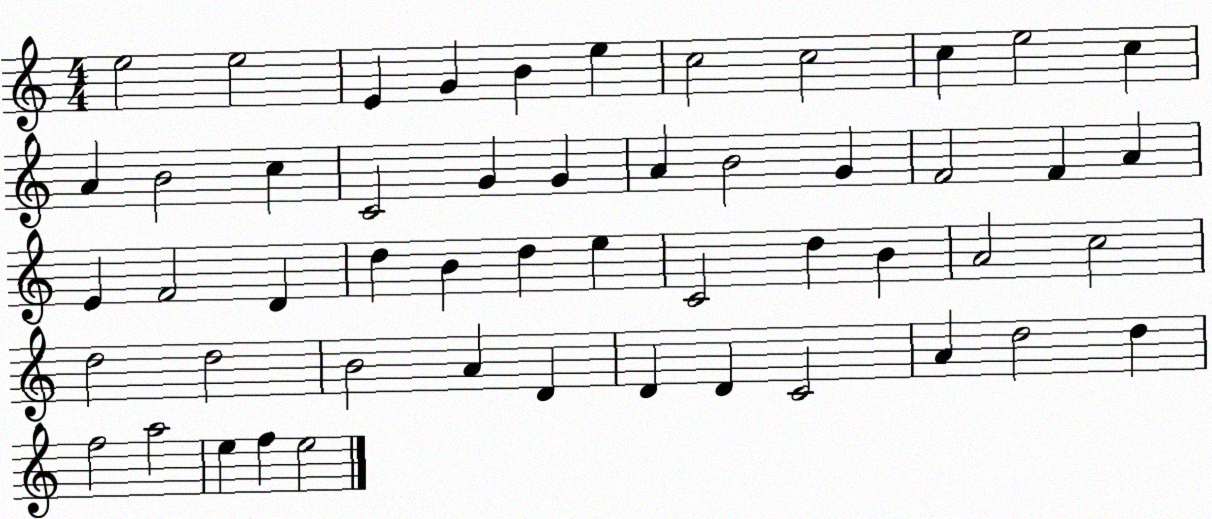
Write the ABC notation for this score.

X:1
T:
M:4/4
L:1/8
K:C
e4 e4 | E2 G2 B2 e2 | c4 c4 | c2 e4 c2 |
A2 B4 c2 | C4 G2 G2 | A2 B4 G2 | F4 F2 A2 |
E2 F4 D2 | d2 B2 d2 e2 | C4 d2 B2 | A4 c4 |
d4 d4 | B4 A2 D2 | D2 D2 C4 | A2 d4 d2 |
f4 a4 | e2 f2 e4 |]